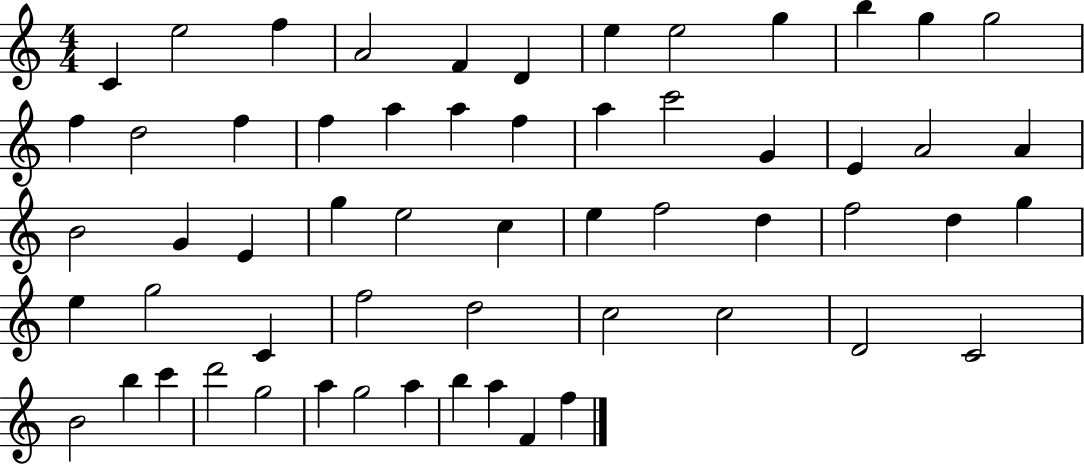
X:1
T:
M:4/4
L:1/8
K:C
C2 e4 f2 | A4 F2 D2 | e2 e4 g2 | b2 g2 g4 |
f2 d4 f2 | f2 a2 a2 f2 | a2 c'4 G2 | E2 A4 A2 |
B4 G2 E2 | g2 e4 c2 | e2 f4 d2 | f4 d2 g2 |
e2 g4 C2 | f4 d4 | c4 c4 | D4 C4 |
B4 b2 c'2 | d'4 g4 | a2 g4 a2 | b2 a2 F2 f2 |]